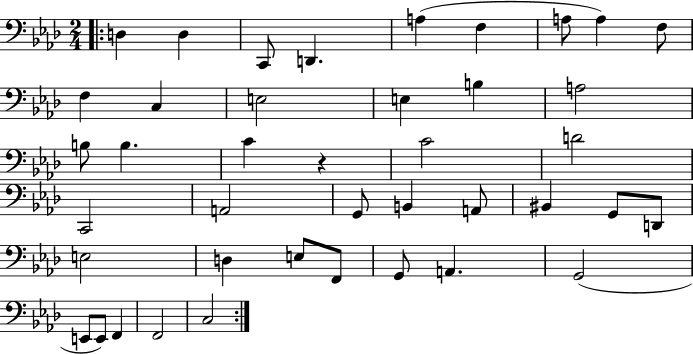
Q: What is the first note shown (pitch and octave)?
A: D3